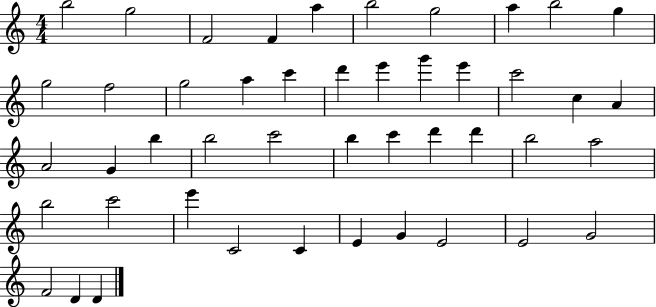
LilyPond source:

{
  \clef treble
  \numericTimeSignature
  \time 4/4
  \key c \major
  b''2 g''2 | f'2 f'4 a''4 | b''2 g''2 | a''4 b''2 g''4 | \break g''2 f''2 | g''2 a''4 c'''4 | d'''4 e'''4 g'''4 e'''4 | c'''2 c''4 a'4 | \break a'2 g'4 b''4 | b''2 c'''2 | b''4 c'''4 d'''4 d'''4 | b''2 a''2 | \break b''2 c'''2 | e'''4 c'2 c'4 | e'4 g'4 e'2 | e'2 g'2 | \break f'2 d'4 d'4 | \bar "|."
}